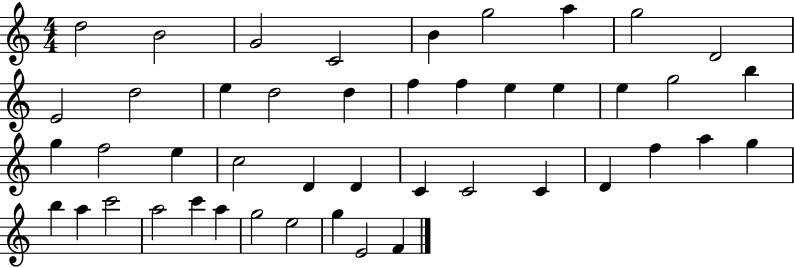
X:1
T:
M:4/4
L:1/8
K:C
d4 B4 | G4 C4 | B2 g4 a2 | g4 D4 |
E4 d4 | e2 d4 d2 | f2 f2 e2 e2 | e2 g4 b2 |
g2 f4 e2 | c4 D2 D2 | C2 C4 C2 | D2 f2 a2 g2 |
b2 a2 c'4 | a4 c'2 a2 | g4 e4 | g2 E4 F2 |]